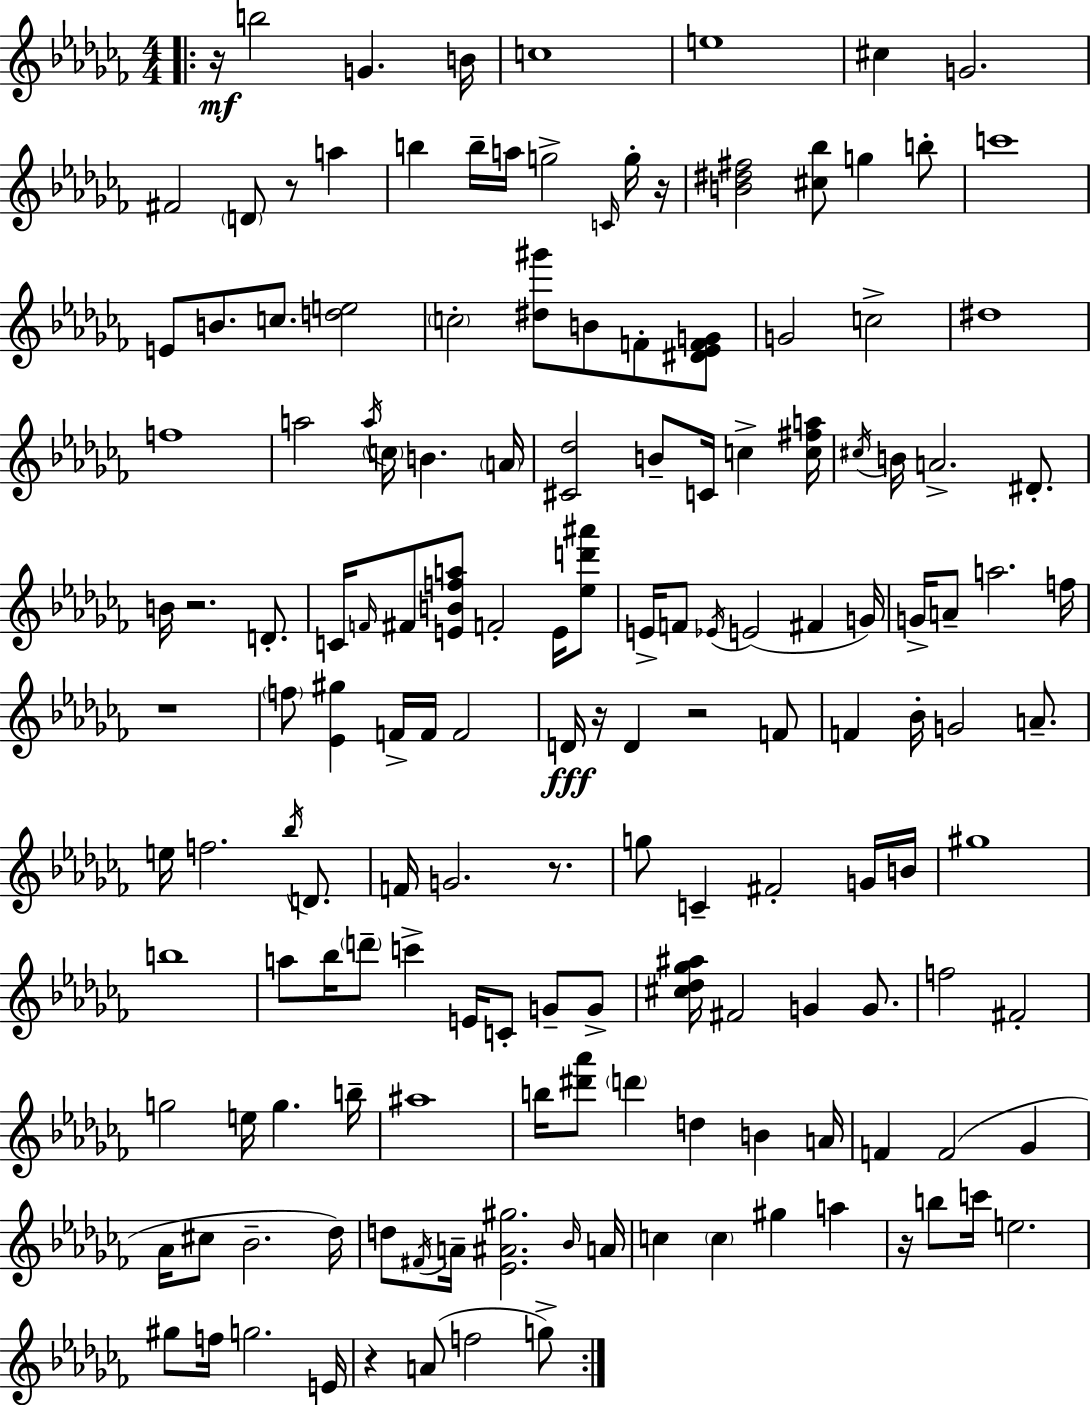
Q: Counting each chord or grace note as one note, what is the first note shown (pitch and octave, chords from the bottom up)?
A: B5